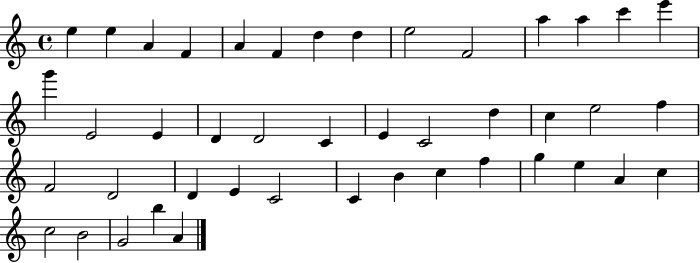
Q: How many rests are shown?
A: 0